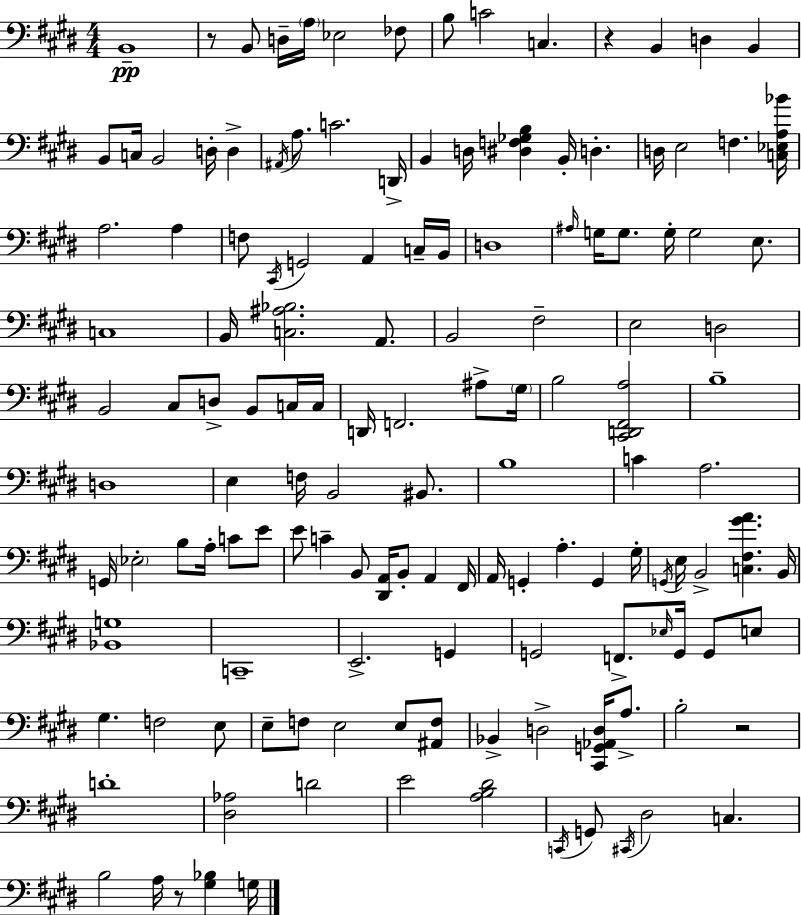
B2/w R/e B2/e D3/s A3/s Eb3/h Fb3/e B3/e C4/h C3/q. R/q B2/q D3/q B2/q B2/e C3/s B2/h D3/s D3/q {A#2/s} A3/e. C4/h. D2/s B2/q D3/s [D#3,F3,Gb3,B3]/q B2/s D3/q. D3/s E3/h F3/q. [C3,Eb3,A3,Bb4]/s A3/h. A3/q F3/e {C#2/s} G2/h A2/q C3/s B2/s D3/w {A#3/s} G3/s G3/e. G3/s G3/h E3/e. C3/w B2/s [C3,A#3,Bb3]/h. A2/e. B2/h F#3/h E3/h D3/h B2/h C#3/e D3/e B2/e C3/s C3/s D2/s F2/h. A#3/e G#3/s B3/h [C#2,D2,F#2,A3]/h B3/w D3/w E3/q F3/s B2/h B#2/e. B3/w C4/q A3/h. G2/s Eb3/h B3/e A3/s C4/e E4/e E4/e C4/q B2/e [D#2,A2]/s B2/e A2/q F#2/s A2/s G2/q A3/q. G2/q G#3/s {G2/s} E3/s B2/h [C3,F#3,G#4,A4]/q. B2/s [Bb2,G3]/w C2/w E2/h. G2/q G2/h F2/e. {Eb3/s} G2/s G2/e E3/e G#3/q. F3/h E3/e E3/e F3/e E3/h E3/e [A#2,F3]/e Bb2/q D3/h [C#2,G2,Ab2,D3]/s A3/e. B3/h R/h D4/w [D#3,Ab3]/h D4/h E4/h [A3,B3,D#4]/h {C2/s} G2/e {C#2/s} D#3/h C3/q. B3/h A3/s R/e [G#3,Bb3]/q G3/s